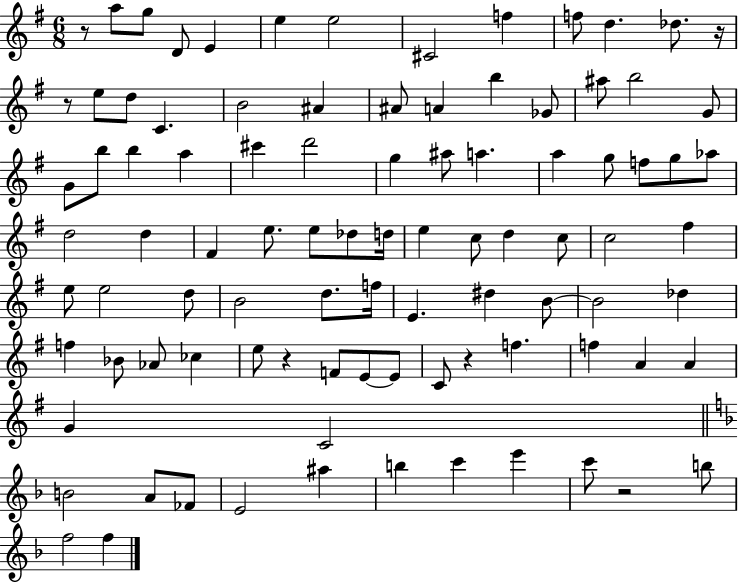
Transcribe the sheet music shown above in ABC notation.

X:1
T:
M:6/8
L:1/8
K:G
z a g D E2 | e2 e4 | ^C4 =f2 | =f d3 _d3/2 z/2 |
z e d C3 | B4 ^A2 | ^A =A2 b2 _G | ^a b4 G |
G b b2 a2 | ^c'2 d'4 | g2 ^a =a3 | a2 g =f g _a |
d4 d2 | F2 e3/2 e _d =d/2 | e2 c d2 c | c4 f2 |
e e4 d | B4 d3/2 =f/2 | E3 ^d2 B- | B4 _d2 |
=f2 _B _A _c2 | e z2 =F E- E | C z2 =f3 | =f2 A2 A2 |
G2 C4 ||
K:Dm
=B4 A _F | E4 ^a2 | =b2 c'2 e'2 | c' z4 =b |
f4 f2 |]